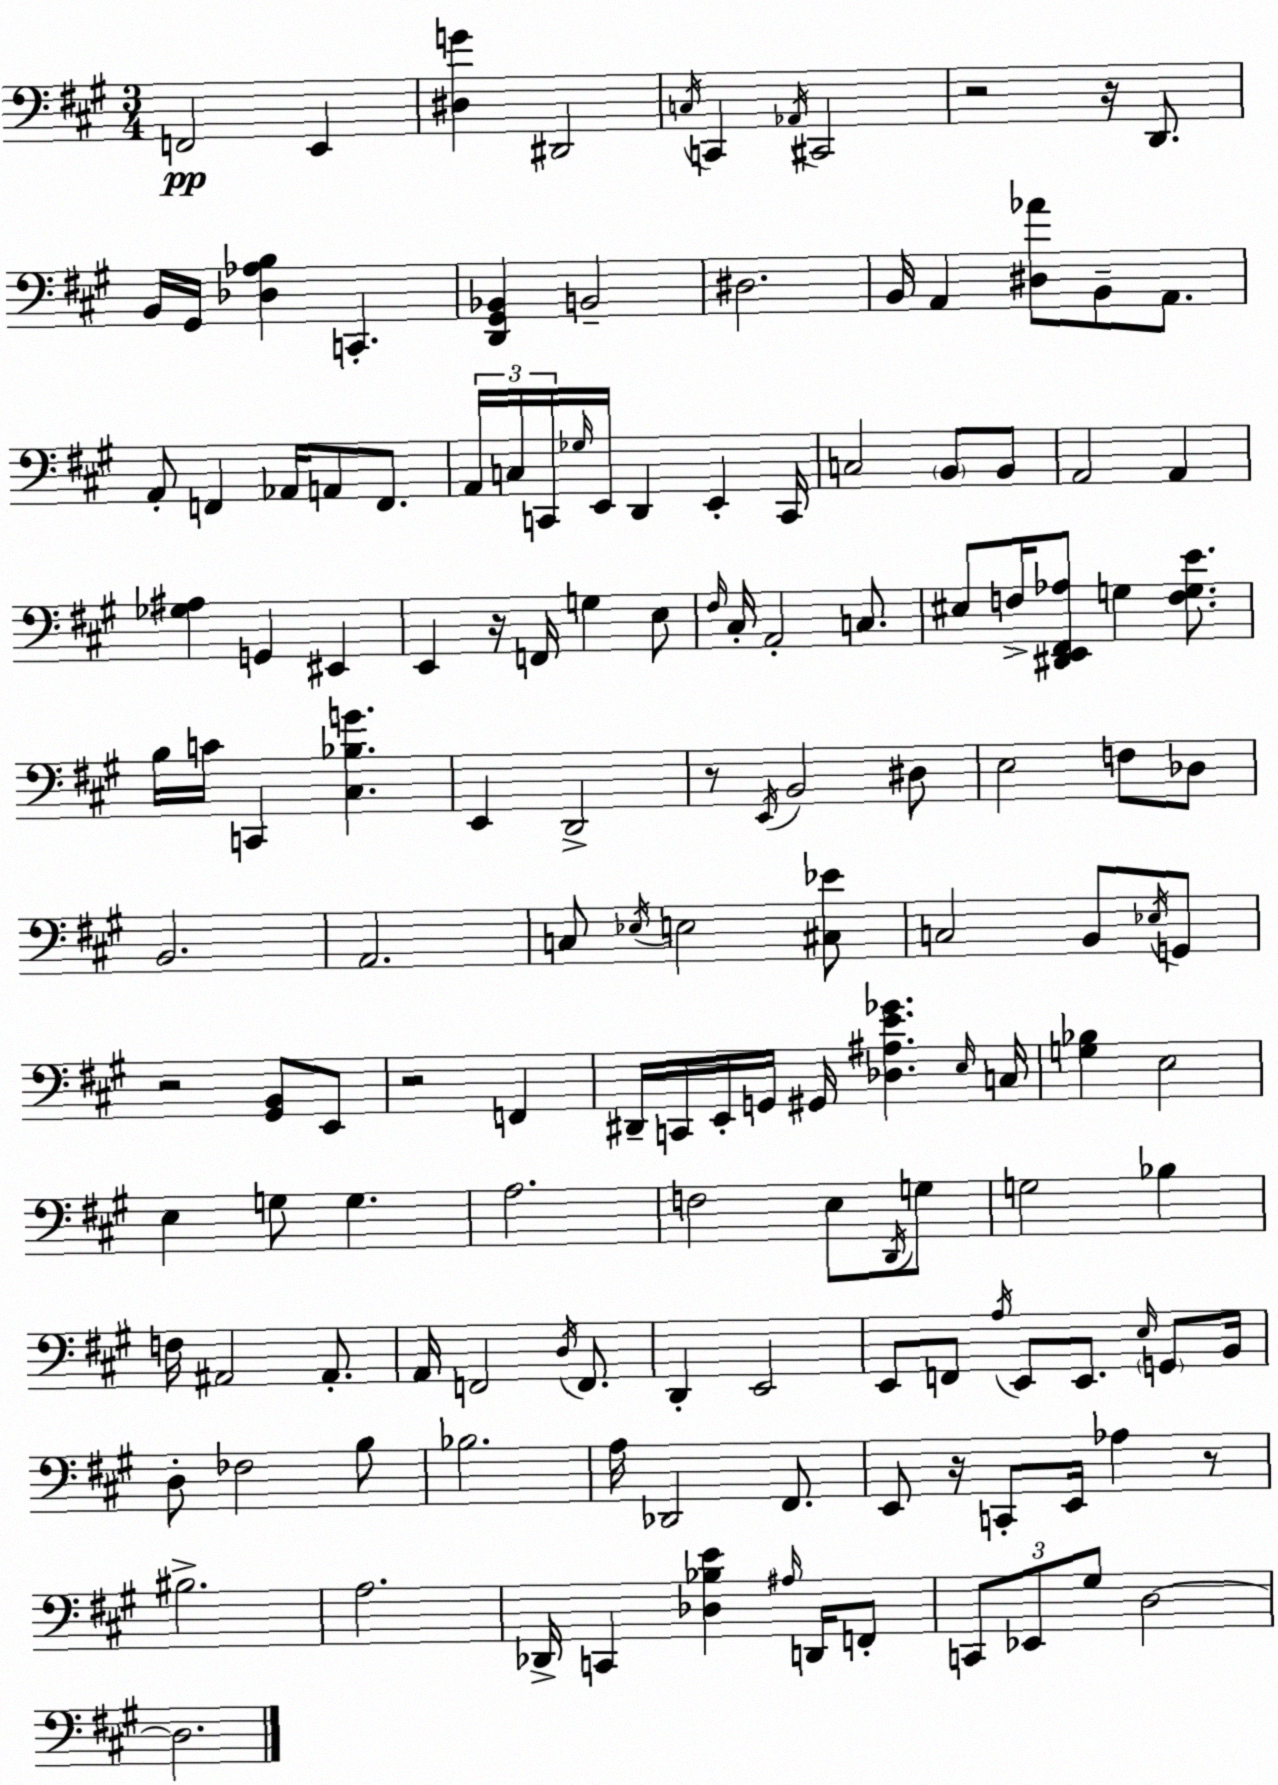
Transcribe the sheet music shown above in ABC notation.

X:1
T:
M:3/4
L:1/8
K:A clef=bass
!pp!=F,,4 E,,2 | [^D,=G]2 ^D,,4 | {/=C,/2} =C,,2 {/_A,,/2} ^C,,4 | z4 z/2 D,,3/2 |
B,,/2 G,,/2 [_D,_A,B,]2 .=C,,3 | [D,,G,,_B,,]2 !tenuto!=B,,4 | ^D,6 | B,,/2 A,,2 [^D,_A] !tenuto!B,, =A,,3/2 |
.A,, =F,,2 _A,,/2 =A,, =F,,3/2 | (3A,,/2 =C,/2 =C,,/2 {_G,/2} E,,/2 D,,2 .E,,2 =C,,/2 | =C,4 B,, B,, | A,,4 A,,2 |
[_G,^A,]2 =G,,2 ^E,,2 | E,,2 z/2 =F,,/2 =G,2 E, | {F,/2} .C,/2 .A,,4 =C,3/2 | ^E, !accent!=F,/2 [^D,,=E,,^F,,_A,] =G,2 [=F,=G,=E]3/2 |
B,/2 =C/2 =C,,2 [^C,_B,=G]3 | E,,2 !accent!D,,4 | z {/E,,/2} B,,4 ^D, | E,4 =F, _D, |
B,,6 | A,,6 | =C, {/_E,/2} =E,4 [^C,_E] | =C,4 B,, {/_E,/2} =G,, |
z4 [G,,B,,] E,, | z4 =F,,2 | !tenuto!^D,,/2 =C,,/2 .E,,/2 =G,,/2 ^G,,/2 [_D,^A,E_G]3 {E,/2} =C,/2 | [=G,_B,]2 E,4 |
E,2 =G, =G,3 | A,6 | =F,4 E, {/D,,/2} =G, | =G,4 _B,2 |
=F,/2 ^A,,4 .^A,,3/2 | A,,/2 =F,,4 {/D,/2} =F,,3/2 | .D,,2 E,,4 | E,, =F,, {/A,/2} E,, E,,3/2 {E,/2} =G,, B,,/2 |
.D, _F,4 B, | _B,6 | A,/2 _D,,4 F,,3/2 | E,, z/2 .=C,, E,,/2 _A,2 z |
!accent!^B,6 | A,6 | !accent!_D,,/2 =C,,2 [_D,_B,E]2 {^A,/2} =D,,/2 .=F,, | (3=C,, _E,, G, D,4- |
D,6 |]